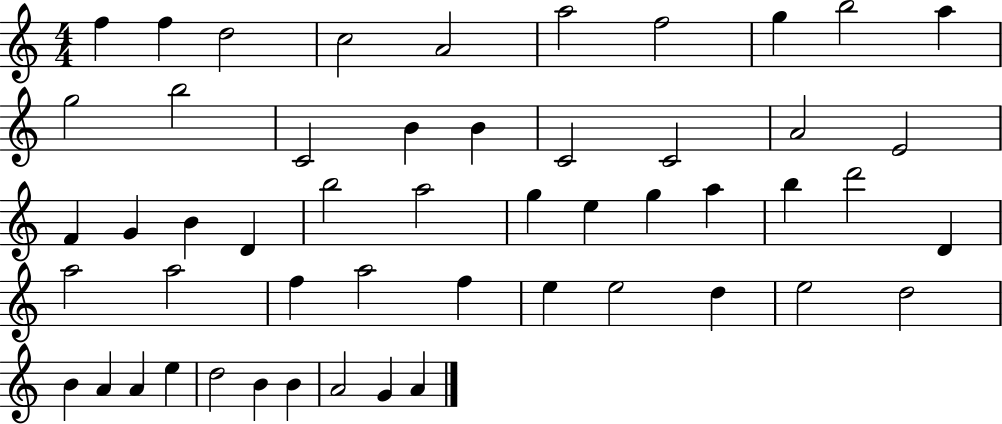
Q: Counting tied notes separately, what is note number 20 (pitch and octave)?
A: F4